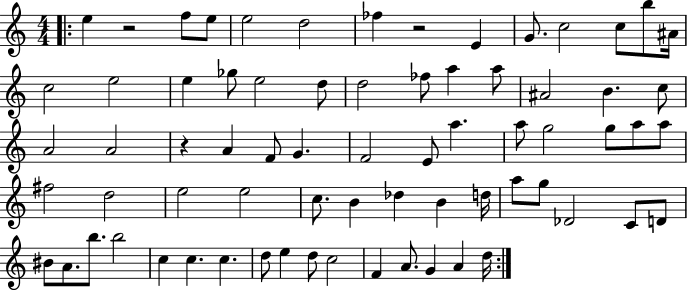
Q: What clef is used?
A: treble